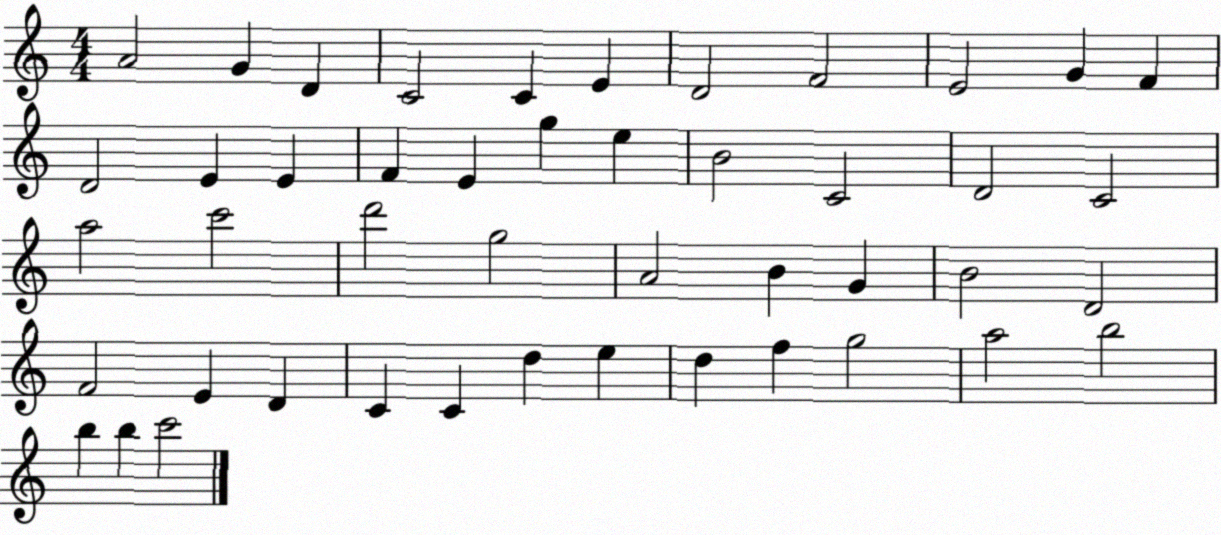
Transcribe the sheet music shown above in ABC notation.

X:1
T:
M:4/4
L:1/8
K:C
A4 G2 D2 | C4 C2 E2 | D4 F4 | E4 G2 F2 |
D4 E2 E2 | F2 E2 g2 e2 | B4 C4 | D4 C4 |
a4 c'4 | d'4 g4 | A4 B2 G2 | B4 D4 |
F4 E2 D2 | C2 C2 d2 e2 | d2 f2 g4 | a4 b4 |
b2 b2 c'4 |]